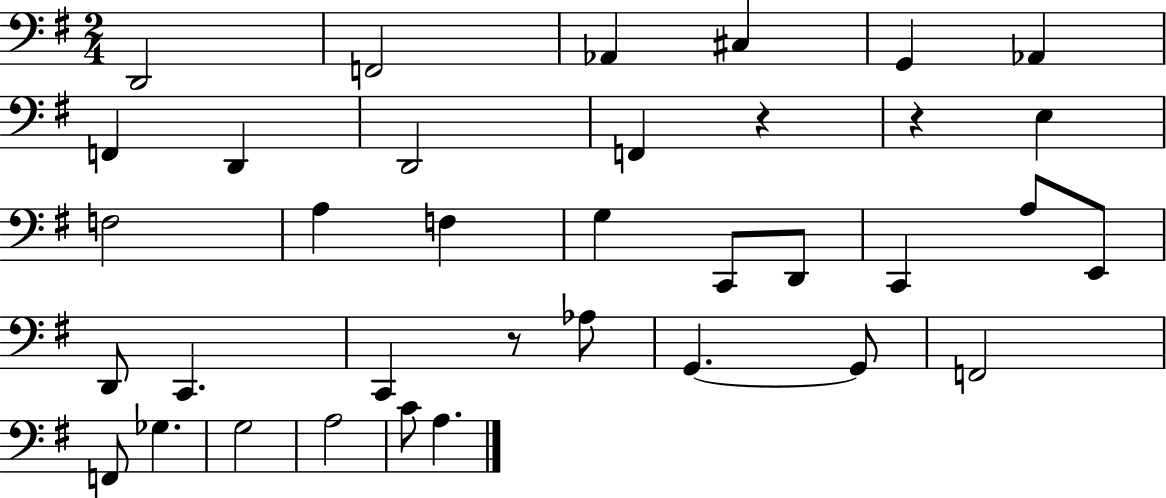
D2/h F2/h Ab2/q C#3/q G2/q Ab2/q F2/q D2/q D2/h F2/q R/q R/q E3/q F3/h A3/q F3/q G3/q C2/e D2/e C2/q A3/e E2/e D2/e C2/q. C2/q R/e Ab3/e G2/q. G2/e F2/h F2/e Gb3/q. G3/h A3/h C4/e A3/q.